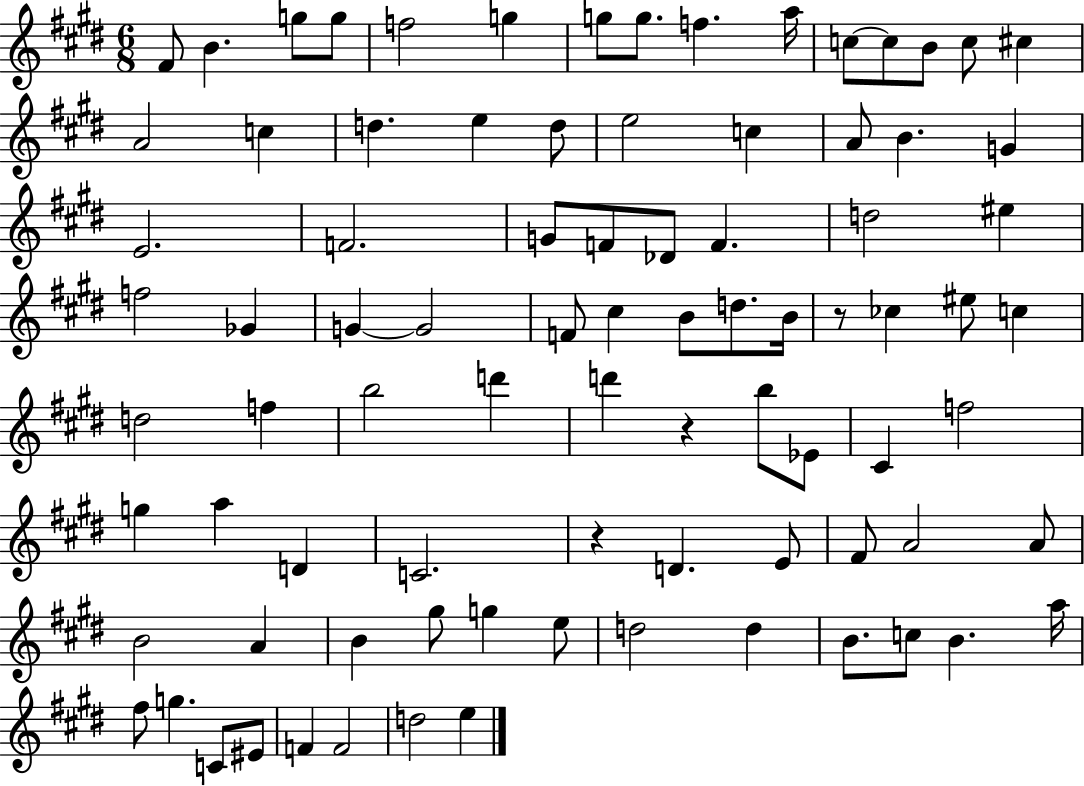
X:1
T:
M:6/8
L:1/8
K:E
F B3 =g =g | =f4 =g2 | =g =g3/2 =f3 a/2 | =c- =c B =c ^c2 |
A4 =c2 | =d3 e2 =d | e4 =c2 | A B3 =G2 |
E6 | =F6 | =G =F _D =F3 | =d4 ^e2 |
=f4 _G2 | =G2- =G4 | =F c2 B =d3/2 B/2 | z _c2 ^e =c2 |
=d4 =f2 | b4 =d'2 | =d'2 z2 b _E | C2 =f4 |
=g2 a2 =D2 | =C6 | z2 =D3 E | F A4 A |
B4 A2 | B2 g =g2 e | =d4 =d2 | B3/2 =c B3 a/2 |
f =g3 =C ^E | =F2 =F4 | =d4 e2 |]